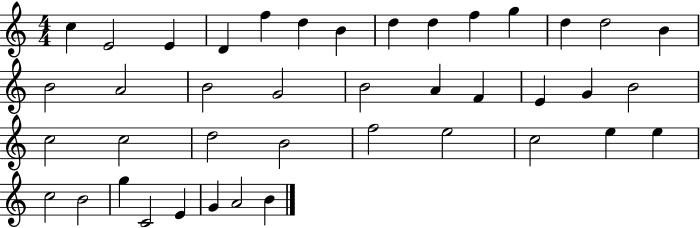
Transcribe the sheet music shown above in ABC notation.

X:1
T:
M:4/4
L:1/8
K:C
c2 E4 E2 | D2 f2 d2 B2 | d2 d2 f2 g2 | d2 d4 B2 |
B4 A4 | B4 G4 | B4 A2 F2 | E2 G2 B4 |
c4 c4 | d4 B4 | f4 e4 | c4 e2 e2 |
c4 B4 | g2 C4 E2 | G2 A4 B2 |]